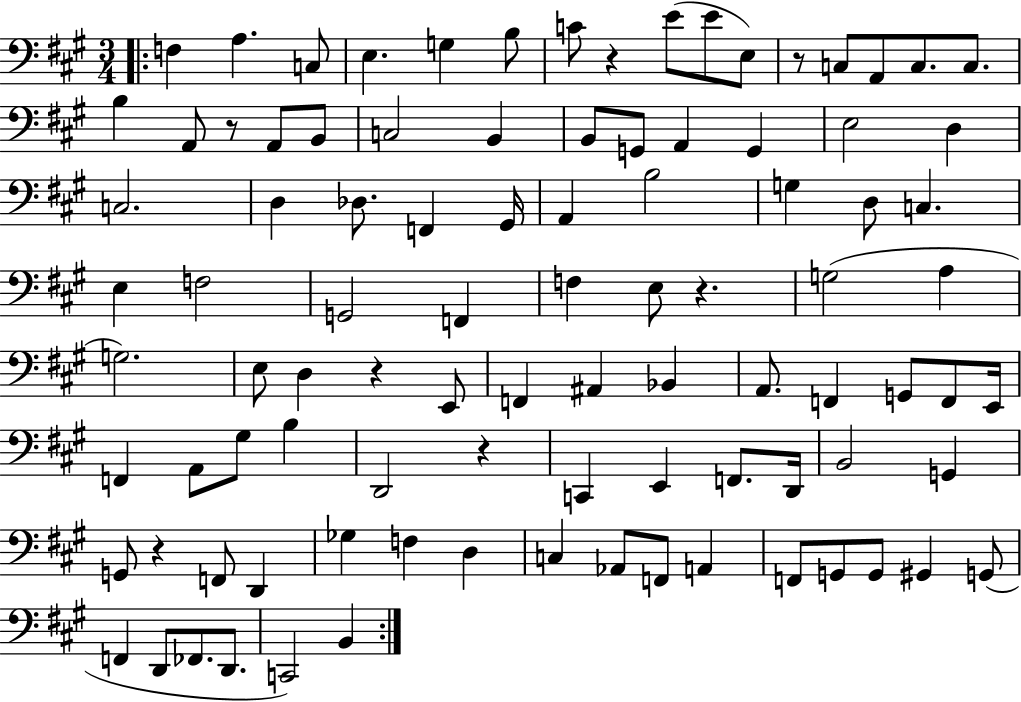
{
  \clef bass
  \numericTimeSignature
  \time 3/4
  \key a \major
  \repeat volta 2 { \bar ".|:" f4 a4. c8 | e4. g4 b8 | c'8 r4 e'8( e'8 e8) | r8 c8 a,8 c8. c8. | \break b4 a,8 r8 a,8 b,8 | c2 b,4 | b,8 g,8 a,4 g,4 | e2 d4 | \break c2. | d4 des8. f,4 gis,16 | a,4 b2 | g4 d8 c4. | \break e4 f2 | g,2 f,4 | f4 e8 r4. | g2( a4 | \break g2.) | e8 d4 r4 e,8 | f,4 ais,4 bes,4 | a,8. f,4 g,8 f,8 e,16 | \break f,4 a,8 gis8 b4 | d,2 r4 | c,4 e,4 f,8. d,16 | b,2 g,4 | \break g,8 r4 f,8 d,4 | ges4 f4 d4 | c4 aes,8 f,8 a,4 | f,8 g,8 g,8 gis,4 g,8( | \break f,4 d,8 fes,8. d,8. | c,2) b,4 | }
}